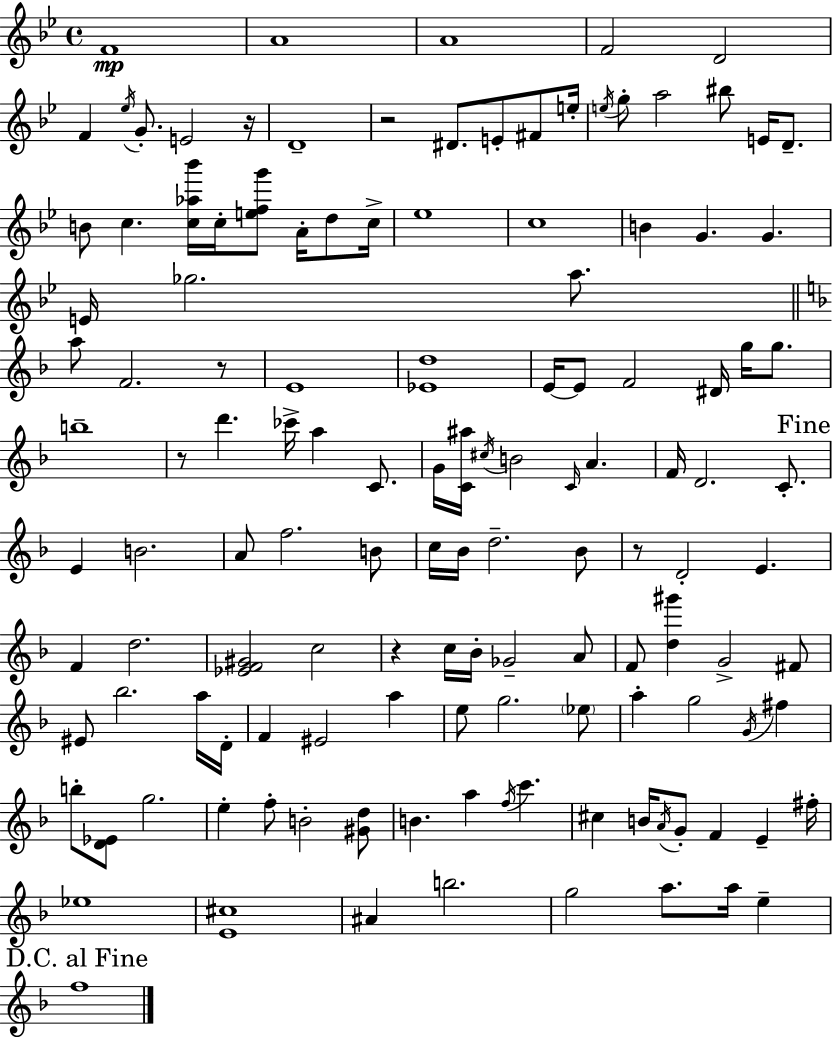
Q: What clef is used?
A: treble